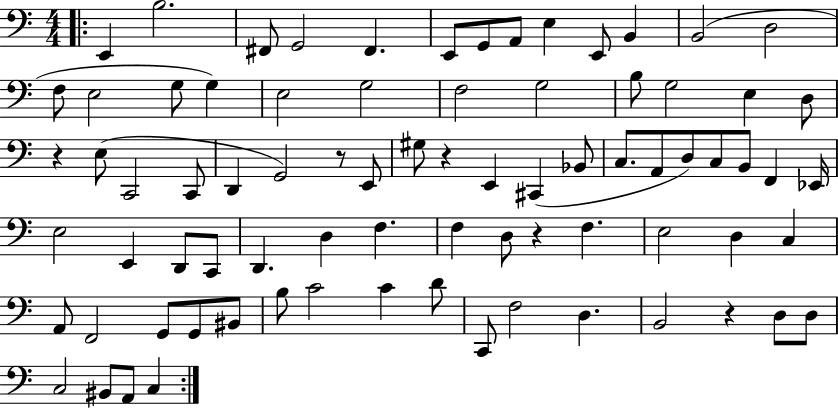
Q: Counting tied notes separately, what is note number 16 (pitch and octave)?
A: G3